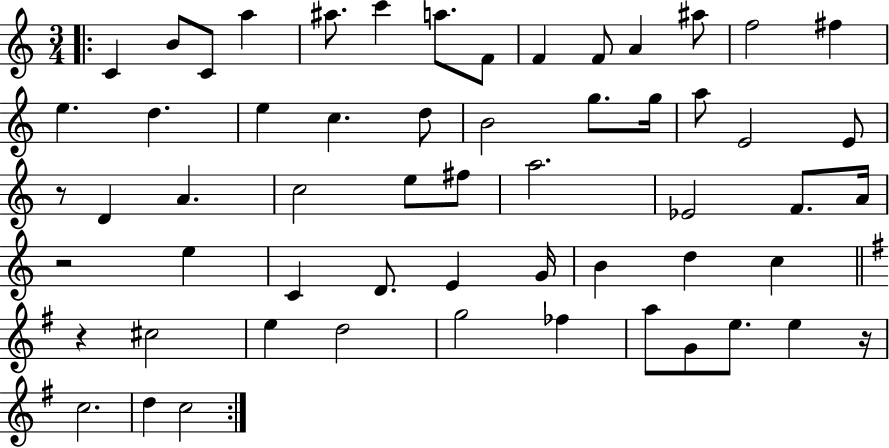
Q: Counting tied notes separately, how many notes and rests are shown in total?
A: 58